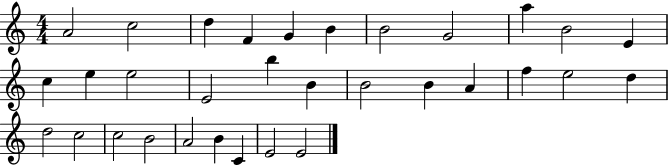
X:1
T:
M:4/4
L:1/8
K:C
A4 c4 | d2 F2 G2 B2 | B4 G4 | a2 B4 E2 |
c2 e2 e4 | E4 b2 B2 | B4 B2 A2 | f2 e4 d2 |
d4 c4 | c4 B4 | A4 B2 C2 | E4 E4 |]